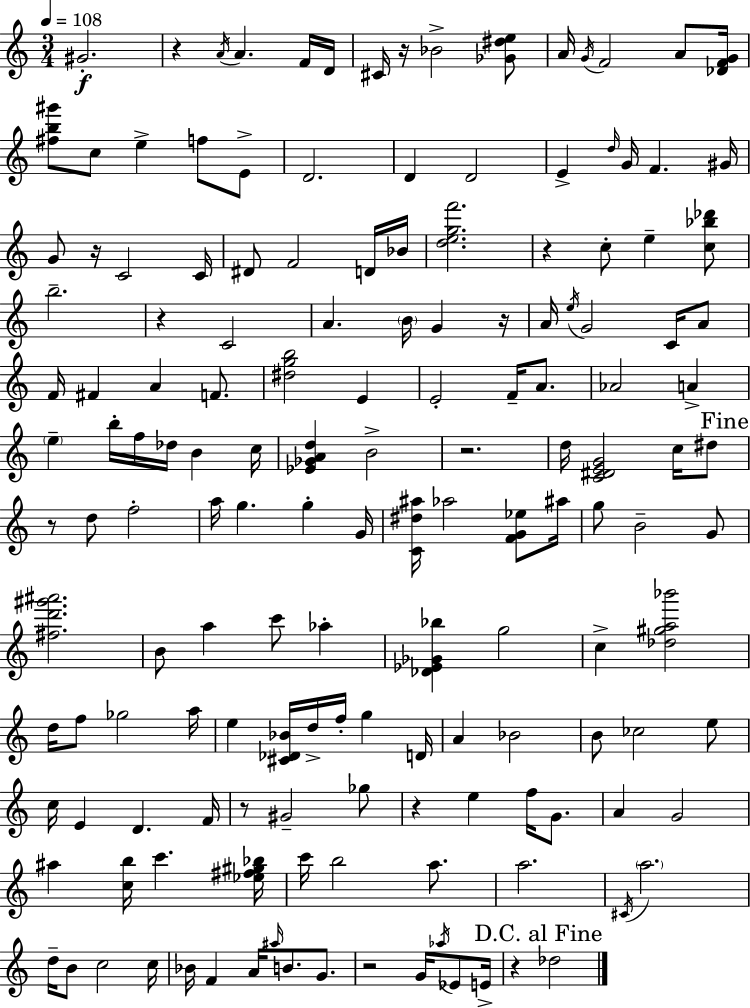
X:1
T:
M:3/4
L:1/8
Q:1/4=108
K:Am
!f!.^G6 | z2 {/A/2} A3 F/2 D/2 | ^C/2 z/2 !accent!_B4 [_G^de] | A/2 {/G/2} F4 A [_DFG]/2 |
[^fb^g'] c !accent!e2 =f !accent!E | D6 | D2 D4 | !accent!E2 {d/2} G/2 F3 ^G/2 |
G z/2 C4 C/2 | ^D F4 =D/2 _B/2 | [degf']6 | z2 .c !tenuto!e2 [c_b_d'] |
!tenuto!b6 | z2 C4 | A3 B/2 G2 z/2 | A/2 {/e/2} G4 C/2 A |
F/2 ^F2 A2 =F3/2 | [^dgb]4 E2 | .E4 !tenuto!F/2 A3/2 | _A4 !accent!=A2 |
!tenuto!e2 .b/2 f/2 _d/2 B2 c/2 | [_E_GAd]2 !accent!B4 | z6 | d/2 [C^DEG]4 c/2 ^d "^Fine"|
z d .f4 | a/2 g3 .g2 G/2 | [C^d^a]/2 _a4 [FG_e] ^a/2 | g !tenuto!B4 G |
[^fd'^g'^a']6 | B a2 c' ._a2 | [_D_E_G_b]2 =g4 | !accent!c2 [_d^ga_b']4 |
d/2 f _g4 a/2 | e2 [^C_D_B]/2 !accent!=d/2 .f/2 g2 =D/2 | A2 _B4 | B _c4 e |
c/2 E2 D3 F/2 | z !tenuto!^G4 _g | z2 e2 f/2 G3/2 | A2 G4 |
^a2 [cb]/2 c'3 [_e^f^g_b]/2 | c'/2 b4 a3/2 | a6 | {/^C/2} a6 |
!tenuto!d/2 B c4 c/2 | _B/2 F2 A/2 {^a/2} =B3/2 G3/2 | z4 G/2 {/_a/2} _E !accent!=E/2 | z2 _d4 "^D.C. al Fine"|]